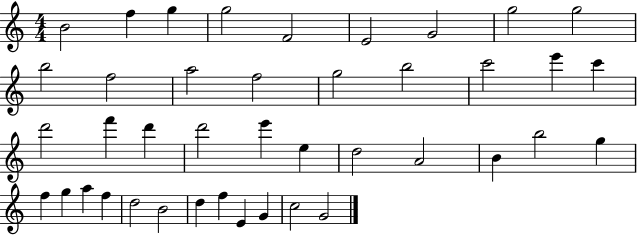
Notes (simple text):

B4/h F5/q G5/q G5/h F4/h E4/h G4/h G5/h G5/h B5/h F5/h A5/h F5/h G5/h B5/h C6/h E6/q C6/q D6/h F6/q D6/q D6/h E6/q E5/q D5/h A4/h B4/q B5/h G5/q F5/q G5/q A5/q F5/q D5/h B4/h D5/q F5/q E4/q G4/q C5/h G4/h